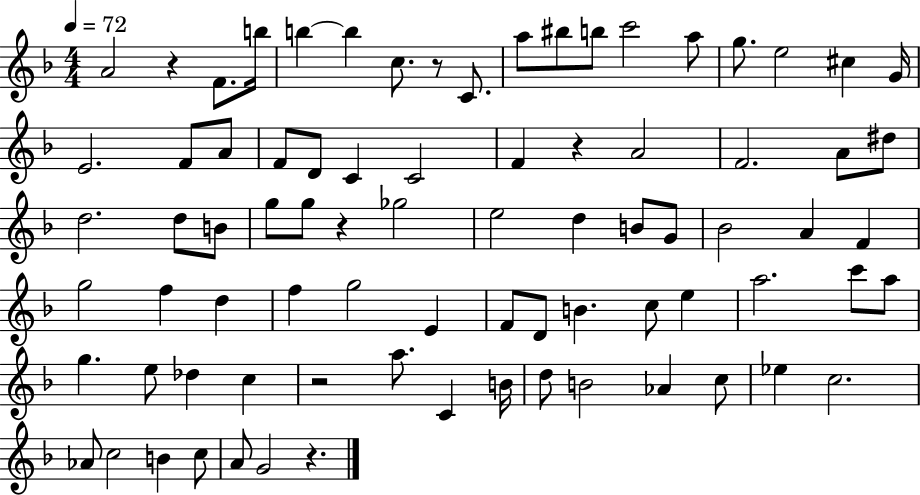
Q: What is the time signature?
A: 4/4